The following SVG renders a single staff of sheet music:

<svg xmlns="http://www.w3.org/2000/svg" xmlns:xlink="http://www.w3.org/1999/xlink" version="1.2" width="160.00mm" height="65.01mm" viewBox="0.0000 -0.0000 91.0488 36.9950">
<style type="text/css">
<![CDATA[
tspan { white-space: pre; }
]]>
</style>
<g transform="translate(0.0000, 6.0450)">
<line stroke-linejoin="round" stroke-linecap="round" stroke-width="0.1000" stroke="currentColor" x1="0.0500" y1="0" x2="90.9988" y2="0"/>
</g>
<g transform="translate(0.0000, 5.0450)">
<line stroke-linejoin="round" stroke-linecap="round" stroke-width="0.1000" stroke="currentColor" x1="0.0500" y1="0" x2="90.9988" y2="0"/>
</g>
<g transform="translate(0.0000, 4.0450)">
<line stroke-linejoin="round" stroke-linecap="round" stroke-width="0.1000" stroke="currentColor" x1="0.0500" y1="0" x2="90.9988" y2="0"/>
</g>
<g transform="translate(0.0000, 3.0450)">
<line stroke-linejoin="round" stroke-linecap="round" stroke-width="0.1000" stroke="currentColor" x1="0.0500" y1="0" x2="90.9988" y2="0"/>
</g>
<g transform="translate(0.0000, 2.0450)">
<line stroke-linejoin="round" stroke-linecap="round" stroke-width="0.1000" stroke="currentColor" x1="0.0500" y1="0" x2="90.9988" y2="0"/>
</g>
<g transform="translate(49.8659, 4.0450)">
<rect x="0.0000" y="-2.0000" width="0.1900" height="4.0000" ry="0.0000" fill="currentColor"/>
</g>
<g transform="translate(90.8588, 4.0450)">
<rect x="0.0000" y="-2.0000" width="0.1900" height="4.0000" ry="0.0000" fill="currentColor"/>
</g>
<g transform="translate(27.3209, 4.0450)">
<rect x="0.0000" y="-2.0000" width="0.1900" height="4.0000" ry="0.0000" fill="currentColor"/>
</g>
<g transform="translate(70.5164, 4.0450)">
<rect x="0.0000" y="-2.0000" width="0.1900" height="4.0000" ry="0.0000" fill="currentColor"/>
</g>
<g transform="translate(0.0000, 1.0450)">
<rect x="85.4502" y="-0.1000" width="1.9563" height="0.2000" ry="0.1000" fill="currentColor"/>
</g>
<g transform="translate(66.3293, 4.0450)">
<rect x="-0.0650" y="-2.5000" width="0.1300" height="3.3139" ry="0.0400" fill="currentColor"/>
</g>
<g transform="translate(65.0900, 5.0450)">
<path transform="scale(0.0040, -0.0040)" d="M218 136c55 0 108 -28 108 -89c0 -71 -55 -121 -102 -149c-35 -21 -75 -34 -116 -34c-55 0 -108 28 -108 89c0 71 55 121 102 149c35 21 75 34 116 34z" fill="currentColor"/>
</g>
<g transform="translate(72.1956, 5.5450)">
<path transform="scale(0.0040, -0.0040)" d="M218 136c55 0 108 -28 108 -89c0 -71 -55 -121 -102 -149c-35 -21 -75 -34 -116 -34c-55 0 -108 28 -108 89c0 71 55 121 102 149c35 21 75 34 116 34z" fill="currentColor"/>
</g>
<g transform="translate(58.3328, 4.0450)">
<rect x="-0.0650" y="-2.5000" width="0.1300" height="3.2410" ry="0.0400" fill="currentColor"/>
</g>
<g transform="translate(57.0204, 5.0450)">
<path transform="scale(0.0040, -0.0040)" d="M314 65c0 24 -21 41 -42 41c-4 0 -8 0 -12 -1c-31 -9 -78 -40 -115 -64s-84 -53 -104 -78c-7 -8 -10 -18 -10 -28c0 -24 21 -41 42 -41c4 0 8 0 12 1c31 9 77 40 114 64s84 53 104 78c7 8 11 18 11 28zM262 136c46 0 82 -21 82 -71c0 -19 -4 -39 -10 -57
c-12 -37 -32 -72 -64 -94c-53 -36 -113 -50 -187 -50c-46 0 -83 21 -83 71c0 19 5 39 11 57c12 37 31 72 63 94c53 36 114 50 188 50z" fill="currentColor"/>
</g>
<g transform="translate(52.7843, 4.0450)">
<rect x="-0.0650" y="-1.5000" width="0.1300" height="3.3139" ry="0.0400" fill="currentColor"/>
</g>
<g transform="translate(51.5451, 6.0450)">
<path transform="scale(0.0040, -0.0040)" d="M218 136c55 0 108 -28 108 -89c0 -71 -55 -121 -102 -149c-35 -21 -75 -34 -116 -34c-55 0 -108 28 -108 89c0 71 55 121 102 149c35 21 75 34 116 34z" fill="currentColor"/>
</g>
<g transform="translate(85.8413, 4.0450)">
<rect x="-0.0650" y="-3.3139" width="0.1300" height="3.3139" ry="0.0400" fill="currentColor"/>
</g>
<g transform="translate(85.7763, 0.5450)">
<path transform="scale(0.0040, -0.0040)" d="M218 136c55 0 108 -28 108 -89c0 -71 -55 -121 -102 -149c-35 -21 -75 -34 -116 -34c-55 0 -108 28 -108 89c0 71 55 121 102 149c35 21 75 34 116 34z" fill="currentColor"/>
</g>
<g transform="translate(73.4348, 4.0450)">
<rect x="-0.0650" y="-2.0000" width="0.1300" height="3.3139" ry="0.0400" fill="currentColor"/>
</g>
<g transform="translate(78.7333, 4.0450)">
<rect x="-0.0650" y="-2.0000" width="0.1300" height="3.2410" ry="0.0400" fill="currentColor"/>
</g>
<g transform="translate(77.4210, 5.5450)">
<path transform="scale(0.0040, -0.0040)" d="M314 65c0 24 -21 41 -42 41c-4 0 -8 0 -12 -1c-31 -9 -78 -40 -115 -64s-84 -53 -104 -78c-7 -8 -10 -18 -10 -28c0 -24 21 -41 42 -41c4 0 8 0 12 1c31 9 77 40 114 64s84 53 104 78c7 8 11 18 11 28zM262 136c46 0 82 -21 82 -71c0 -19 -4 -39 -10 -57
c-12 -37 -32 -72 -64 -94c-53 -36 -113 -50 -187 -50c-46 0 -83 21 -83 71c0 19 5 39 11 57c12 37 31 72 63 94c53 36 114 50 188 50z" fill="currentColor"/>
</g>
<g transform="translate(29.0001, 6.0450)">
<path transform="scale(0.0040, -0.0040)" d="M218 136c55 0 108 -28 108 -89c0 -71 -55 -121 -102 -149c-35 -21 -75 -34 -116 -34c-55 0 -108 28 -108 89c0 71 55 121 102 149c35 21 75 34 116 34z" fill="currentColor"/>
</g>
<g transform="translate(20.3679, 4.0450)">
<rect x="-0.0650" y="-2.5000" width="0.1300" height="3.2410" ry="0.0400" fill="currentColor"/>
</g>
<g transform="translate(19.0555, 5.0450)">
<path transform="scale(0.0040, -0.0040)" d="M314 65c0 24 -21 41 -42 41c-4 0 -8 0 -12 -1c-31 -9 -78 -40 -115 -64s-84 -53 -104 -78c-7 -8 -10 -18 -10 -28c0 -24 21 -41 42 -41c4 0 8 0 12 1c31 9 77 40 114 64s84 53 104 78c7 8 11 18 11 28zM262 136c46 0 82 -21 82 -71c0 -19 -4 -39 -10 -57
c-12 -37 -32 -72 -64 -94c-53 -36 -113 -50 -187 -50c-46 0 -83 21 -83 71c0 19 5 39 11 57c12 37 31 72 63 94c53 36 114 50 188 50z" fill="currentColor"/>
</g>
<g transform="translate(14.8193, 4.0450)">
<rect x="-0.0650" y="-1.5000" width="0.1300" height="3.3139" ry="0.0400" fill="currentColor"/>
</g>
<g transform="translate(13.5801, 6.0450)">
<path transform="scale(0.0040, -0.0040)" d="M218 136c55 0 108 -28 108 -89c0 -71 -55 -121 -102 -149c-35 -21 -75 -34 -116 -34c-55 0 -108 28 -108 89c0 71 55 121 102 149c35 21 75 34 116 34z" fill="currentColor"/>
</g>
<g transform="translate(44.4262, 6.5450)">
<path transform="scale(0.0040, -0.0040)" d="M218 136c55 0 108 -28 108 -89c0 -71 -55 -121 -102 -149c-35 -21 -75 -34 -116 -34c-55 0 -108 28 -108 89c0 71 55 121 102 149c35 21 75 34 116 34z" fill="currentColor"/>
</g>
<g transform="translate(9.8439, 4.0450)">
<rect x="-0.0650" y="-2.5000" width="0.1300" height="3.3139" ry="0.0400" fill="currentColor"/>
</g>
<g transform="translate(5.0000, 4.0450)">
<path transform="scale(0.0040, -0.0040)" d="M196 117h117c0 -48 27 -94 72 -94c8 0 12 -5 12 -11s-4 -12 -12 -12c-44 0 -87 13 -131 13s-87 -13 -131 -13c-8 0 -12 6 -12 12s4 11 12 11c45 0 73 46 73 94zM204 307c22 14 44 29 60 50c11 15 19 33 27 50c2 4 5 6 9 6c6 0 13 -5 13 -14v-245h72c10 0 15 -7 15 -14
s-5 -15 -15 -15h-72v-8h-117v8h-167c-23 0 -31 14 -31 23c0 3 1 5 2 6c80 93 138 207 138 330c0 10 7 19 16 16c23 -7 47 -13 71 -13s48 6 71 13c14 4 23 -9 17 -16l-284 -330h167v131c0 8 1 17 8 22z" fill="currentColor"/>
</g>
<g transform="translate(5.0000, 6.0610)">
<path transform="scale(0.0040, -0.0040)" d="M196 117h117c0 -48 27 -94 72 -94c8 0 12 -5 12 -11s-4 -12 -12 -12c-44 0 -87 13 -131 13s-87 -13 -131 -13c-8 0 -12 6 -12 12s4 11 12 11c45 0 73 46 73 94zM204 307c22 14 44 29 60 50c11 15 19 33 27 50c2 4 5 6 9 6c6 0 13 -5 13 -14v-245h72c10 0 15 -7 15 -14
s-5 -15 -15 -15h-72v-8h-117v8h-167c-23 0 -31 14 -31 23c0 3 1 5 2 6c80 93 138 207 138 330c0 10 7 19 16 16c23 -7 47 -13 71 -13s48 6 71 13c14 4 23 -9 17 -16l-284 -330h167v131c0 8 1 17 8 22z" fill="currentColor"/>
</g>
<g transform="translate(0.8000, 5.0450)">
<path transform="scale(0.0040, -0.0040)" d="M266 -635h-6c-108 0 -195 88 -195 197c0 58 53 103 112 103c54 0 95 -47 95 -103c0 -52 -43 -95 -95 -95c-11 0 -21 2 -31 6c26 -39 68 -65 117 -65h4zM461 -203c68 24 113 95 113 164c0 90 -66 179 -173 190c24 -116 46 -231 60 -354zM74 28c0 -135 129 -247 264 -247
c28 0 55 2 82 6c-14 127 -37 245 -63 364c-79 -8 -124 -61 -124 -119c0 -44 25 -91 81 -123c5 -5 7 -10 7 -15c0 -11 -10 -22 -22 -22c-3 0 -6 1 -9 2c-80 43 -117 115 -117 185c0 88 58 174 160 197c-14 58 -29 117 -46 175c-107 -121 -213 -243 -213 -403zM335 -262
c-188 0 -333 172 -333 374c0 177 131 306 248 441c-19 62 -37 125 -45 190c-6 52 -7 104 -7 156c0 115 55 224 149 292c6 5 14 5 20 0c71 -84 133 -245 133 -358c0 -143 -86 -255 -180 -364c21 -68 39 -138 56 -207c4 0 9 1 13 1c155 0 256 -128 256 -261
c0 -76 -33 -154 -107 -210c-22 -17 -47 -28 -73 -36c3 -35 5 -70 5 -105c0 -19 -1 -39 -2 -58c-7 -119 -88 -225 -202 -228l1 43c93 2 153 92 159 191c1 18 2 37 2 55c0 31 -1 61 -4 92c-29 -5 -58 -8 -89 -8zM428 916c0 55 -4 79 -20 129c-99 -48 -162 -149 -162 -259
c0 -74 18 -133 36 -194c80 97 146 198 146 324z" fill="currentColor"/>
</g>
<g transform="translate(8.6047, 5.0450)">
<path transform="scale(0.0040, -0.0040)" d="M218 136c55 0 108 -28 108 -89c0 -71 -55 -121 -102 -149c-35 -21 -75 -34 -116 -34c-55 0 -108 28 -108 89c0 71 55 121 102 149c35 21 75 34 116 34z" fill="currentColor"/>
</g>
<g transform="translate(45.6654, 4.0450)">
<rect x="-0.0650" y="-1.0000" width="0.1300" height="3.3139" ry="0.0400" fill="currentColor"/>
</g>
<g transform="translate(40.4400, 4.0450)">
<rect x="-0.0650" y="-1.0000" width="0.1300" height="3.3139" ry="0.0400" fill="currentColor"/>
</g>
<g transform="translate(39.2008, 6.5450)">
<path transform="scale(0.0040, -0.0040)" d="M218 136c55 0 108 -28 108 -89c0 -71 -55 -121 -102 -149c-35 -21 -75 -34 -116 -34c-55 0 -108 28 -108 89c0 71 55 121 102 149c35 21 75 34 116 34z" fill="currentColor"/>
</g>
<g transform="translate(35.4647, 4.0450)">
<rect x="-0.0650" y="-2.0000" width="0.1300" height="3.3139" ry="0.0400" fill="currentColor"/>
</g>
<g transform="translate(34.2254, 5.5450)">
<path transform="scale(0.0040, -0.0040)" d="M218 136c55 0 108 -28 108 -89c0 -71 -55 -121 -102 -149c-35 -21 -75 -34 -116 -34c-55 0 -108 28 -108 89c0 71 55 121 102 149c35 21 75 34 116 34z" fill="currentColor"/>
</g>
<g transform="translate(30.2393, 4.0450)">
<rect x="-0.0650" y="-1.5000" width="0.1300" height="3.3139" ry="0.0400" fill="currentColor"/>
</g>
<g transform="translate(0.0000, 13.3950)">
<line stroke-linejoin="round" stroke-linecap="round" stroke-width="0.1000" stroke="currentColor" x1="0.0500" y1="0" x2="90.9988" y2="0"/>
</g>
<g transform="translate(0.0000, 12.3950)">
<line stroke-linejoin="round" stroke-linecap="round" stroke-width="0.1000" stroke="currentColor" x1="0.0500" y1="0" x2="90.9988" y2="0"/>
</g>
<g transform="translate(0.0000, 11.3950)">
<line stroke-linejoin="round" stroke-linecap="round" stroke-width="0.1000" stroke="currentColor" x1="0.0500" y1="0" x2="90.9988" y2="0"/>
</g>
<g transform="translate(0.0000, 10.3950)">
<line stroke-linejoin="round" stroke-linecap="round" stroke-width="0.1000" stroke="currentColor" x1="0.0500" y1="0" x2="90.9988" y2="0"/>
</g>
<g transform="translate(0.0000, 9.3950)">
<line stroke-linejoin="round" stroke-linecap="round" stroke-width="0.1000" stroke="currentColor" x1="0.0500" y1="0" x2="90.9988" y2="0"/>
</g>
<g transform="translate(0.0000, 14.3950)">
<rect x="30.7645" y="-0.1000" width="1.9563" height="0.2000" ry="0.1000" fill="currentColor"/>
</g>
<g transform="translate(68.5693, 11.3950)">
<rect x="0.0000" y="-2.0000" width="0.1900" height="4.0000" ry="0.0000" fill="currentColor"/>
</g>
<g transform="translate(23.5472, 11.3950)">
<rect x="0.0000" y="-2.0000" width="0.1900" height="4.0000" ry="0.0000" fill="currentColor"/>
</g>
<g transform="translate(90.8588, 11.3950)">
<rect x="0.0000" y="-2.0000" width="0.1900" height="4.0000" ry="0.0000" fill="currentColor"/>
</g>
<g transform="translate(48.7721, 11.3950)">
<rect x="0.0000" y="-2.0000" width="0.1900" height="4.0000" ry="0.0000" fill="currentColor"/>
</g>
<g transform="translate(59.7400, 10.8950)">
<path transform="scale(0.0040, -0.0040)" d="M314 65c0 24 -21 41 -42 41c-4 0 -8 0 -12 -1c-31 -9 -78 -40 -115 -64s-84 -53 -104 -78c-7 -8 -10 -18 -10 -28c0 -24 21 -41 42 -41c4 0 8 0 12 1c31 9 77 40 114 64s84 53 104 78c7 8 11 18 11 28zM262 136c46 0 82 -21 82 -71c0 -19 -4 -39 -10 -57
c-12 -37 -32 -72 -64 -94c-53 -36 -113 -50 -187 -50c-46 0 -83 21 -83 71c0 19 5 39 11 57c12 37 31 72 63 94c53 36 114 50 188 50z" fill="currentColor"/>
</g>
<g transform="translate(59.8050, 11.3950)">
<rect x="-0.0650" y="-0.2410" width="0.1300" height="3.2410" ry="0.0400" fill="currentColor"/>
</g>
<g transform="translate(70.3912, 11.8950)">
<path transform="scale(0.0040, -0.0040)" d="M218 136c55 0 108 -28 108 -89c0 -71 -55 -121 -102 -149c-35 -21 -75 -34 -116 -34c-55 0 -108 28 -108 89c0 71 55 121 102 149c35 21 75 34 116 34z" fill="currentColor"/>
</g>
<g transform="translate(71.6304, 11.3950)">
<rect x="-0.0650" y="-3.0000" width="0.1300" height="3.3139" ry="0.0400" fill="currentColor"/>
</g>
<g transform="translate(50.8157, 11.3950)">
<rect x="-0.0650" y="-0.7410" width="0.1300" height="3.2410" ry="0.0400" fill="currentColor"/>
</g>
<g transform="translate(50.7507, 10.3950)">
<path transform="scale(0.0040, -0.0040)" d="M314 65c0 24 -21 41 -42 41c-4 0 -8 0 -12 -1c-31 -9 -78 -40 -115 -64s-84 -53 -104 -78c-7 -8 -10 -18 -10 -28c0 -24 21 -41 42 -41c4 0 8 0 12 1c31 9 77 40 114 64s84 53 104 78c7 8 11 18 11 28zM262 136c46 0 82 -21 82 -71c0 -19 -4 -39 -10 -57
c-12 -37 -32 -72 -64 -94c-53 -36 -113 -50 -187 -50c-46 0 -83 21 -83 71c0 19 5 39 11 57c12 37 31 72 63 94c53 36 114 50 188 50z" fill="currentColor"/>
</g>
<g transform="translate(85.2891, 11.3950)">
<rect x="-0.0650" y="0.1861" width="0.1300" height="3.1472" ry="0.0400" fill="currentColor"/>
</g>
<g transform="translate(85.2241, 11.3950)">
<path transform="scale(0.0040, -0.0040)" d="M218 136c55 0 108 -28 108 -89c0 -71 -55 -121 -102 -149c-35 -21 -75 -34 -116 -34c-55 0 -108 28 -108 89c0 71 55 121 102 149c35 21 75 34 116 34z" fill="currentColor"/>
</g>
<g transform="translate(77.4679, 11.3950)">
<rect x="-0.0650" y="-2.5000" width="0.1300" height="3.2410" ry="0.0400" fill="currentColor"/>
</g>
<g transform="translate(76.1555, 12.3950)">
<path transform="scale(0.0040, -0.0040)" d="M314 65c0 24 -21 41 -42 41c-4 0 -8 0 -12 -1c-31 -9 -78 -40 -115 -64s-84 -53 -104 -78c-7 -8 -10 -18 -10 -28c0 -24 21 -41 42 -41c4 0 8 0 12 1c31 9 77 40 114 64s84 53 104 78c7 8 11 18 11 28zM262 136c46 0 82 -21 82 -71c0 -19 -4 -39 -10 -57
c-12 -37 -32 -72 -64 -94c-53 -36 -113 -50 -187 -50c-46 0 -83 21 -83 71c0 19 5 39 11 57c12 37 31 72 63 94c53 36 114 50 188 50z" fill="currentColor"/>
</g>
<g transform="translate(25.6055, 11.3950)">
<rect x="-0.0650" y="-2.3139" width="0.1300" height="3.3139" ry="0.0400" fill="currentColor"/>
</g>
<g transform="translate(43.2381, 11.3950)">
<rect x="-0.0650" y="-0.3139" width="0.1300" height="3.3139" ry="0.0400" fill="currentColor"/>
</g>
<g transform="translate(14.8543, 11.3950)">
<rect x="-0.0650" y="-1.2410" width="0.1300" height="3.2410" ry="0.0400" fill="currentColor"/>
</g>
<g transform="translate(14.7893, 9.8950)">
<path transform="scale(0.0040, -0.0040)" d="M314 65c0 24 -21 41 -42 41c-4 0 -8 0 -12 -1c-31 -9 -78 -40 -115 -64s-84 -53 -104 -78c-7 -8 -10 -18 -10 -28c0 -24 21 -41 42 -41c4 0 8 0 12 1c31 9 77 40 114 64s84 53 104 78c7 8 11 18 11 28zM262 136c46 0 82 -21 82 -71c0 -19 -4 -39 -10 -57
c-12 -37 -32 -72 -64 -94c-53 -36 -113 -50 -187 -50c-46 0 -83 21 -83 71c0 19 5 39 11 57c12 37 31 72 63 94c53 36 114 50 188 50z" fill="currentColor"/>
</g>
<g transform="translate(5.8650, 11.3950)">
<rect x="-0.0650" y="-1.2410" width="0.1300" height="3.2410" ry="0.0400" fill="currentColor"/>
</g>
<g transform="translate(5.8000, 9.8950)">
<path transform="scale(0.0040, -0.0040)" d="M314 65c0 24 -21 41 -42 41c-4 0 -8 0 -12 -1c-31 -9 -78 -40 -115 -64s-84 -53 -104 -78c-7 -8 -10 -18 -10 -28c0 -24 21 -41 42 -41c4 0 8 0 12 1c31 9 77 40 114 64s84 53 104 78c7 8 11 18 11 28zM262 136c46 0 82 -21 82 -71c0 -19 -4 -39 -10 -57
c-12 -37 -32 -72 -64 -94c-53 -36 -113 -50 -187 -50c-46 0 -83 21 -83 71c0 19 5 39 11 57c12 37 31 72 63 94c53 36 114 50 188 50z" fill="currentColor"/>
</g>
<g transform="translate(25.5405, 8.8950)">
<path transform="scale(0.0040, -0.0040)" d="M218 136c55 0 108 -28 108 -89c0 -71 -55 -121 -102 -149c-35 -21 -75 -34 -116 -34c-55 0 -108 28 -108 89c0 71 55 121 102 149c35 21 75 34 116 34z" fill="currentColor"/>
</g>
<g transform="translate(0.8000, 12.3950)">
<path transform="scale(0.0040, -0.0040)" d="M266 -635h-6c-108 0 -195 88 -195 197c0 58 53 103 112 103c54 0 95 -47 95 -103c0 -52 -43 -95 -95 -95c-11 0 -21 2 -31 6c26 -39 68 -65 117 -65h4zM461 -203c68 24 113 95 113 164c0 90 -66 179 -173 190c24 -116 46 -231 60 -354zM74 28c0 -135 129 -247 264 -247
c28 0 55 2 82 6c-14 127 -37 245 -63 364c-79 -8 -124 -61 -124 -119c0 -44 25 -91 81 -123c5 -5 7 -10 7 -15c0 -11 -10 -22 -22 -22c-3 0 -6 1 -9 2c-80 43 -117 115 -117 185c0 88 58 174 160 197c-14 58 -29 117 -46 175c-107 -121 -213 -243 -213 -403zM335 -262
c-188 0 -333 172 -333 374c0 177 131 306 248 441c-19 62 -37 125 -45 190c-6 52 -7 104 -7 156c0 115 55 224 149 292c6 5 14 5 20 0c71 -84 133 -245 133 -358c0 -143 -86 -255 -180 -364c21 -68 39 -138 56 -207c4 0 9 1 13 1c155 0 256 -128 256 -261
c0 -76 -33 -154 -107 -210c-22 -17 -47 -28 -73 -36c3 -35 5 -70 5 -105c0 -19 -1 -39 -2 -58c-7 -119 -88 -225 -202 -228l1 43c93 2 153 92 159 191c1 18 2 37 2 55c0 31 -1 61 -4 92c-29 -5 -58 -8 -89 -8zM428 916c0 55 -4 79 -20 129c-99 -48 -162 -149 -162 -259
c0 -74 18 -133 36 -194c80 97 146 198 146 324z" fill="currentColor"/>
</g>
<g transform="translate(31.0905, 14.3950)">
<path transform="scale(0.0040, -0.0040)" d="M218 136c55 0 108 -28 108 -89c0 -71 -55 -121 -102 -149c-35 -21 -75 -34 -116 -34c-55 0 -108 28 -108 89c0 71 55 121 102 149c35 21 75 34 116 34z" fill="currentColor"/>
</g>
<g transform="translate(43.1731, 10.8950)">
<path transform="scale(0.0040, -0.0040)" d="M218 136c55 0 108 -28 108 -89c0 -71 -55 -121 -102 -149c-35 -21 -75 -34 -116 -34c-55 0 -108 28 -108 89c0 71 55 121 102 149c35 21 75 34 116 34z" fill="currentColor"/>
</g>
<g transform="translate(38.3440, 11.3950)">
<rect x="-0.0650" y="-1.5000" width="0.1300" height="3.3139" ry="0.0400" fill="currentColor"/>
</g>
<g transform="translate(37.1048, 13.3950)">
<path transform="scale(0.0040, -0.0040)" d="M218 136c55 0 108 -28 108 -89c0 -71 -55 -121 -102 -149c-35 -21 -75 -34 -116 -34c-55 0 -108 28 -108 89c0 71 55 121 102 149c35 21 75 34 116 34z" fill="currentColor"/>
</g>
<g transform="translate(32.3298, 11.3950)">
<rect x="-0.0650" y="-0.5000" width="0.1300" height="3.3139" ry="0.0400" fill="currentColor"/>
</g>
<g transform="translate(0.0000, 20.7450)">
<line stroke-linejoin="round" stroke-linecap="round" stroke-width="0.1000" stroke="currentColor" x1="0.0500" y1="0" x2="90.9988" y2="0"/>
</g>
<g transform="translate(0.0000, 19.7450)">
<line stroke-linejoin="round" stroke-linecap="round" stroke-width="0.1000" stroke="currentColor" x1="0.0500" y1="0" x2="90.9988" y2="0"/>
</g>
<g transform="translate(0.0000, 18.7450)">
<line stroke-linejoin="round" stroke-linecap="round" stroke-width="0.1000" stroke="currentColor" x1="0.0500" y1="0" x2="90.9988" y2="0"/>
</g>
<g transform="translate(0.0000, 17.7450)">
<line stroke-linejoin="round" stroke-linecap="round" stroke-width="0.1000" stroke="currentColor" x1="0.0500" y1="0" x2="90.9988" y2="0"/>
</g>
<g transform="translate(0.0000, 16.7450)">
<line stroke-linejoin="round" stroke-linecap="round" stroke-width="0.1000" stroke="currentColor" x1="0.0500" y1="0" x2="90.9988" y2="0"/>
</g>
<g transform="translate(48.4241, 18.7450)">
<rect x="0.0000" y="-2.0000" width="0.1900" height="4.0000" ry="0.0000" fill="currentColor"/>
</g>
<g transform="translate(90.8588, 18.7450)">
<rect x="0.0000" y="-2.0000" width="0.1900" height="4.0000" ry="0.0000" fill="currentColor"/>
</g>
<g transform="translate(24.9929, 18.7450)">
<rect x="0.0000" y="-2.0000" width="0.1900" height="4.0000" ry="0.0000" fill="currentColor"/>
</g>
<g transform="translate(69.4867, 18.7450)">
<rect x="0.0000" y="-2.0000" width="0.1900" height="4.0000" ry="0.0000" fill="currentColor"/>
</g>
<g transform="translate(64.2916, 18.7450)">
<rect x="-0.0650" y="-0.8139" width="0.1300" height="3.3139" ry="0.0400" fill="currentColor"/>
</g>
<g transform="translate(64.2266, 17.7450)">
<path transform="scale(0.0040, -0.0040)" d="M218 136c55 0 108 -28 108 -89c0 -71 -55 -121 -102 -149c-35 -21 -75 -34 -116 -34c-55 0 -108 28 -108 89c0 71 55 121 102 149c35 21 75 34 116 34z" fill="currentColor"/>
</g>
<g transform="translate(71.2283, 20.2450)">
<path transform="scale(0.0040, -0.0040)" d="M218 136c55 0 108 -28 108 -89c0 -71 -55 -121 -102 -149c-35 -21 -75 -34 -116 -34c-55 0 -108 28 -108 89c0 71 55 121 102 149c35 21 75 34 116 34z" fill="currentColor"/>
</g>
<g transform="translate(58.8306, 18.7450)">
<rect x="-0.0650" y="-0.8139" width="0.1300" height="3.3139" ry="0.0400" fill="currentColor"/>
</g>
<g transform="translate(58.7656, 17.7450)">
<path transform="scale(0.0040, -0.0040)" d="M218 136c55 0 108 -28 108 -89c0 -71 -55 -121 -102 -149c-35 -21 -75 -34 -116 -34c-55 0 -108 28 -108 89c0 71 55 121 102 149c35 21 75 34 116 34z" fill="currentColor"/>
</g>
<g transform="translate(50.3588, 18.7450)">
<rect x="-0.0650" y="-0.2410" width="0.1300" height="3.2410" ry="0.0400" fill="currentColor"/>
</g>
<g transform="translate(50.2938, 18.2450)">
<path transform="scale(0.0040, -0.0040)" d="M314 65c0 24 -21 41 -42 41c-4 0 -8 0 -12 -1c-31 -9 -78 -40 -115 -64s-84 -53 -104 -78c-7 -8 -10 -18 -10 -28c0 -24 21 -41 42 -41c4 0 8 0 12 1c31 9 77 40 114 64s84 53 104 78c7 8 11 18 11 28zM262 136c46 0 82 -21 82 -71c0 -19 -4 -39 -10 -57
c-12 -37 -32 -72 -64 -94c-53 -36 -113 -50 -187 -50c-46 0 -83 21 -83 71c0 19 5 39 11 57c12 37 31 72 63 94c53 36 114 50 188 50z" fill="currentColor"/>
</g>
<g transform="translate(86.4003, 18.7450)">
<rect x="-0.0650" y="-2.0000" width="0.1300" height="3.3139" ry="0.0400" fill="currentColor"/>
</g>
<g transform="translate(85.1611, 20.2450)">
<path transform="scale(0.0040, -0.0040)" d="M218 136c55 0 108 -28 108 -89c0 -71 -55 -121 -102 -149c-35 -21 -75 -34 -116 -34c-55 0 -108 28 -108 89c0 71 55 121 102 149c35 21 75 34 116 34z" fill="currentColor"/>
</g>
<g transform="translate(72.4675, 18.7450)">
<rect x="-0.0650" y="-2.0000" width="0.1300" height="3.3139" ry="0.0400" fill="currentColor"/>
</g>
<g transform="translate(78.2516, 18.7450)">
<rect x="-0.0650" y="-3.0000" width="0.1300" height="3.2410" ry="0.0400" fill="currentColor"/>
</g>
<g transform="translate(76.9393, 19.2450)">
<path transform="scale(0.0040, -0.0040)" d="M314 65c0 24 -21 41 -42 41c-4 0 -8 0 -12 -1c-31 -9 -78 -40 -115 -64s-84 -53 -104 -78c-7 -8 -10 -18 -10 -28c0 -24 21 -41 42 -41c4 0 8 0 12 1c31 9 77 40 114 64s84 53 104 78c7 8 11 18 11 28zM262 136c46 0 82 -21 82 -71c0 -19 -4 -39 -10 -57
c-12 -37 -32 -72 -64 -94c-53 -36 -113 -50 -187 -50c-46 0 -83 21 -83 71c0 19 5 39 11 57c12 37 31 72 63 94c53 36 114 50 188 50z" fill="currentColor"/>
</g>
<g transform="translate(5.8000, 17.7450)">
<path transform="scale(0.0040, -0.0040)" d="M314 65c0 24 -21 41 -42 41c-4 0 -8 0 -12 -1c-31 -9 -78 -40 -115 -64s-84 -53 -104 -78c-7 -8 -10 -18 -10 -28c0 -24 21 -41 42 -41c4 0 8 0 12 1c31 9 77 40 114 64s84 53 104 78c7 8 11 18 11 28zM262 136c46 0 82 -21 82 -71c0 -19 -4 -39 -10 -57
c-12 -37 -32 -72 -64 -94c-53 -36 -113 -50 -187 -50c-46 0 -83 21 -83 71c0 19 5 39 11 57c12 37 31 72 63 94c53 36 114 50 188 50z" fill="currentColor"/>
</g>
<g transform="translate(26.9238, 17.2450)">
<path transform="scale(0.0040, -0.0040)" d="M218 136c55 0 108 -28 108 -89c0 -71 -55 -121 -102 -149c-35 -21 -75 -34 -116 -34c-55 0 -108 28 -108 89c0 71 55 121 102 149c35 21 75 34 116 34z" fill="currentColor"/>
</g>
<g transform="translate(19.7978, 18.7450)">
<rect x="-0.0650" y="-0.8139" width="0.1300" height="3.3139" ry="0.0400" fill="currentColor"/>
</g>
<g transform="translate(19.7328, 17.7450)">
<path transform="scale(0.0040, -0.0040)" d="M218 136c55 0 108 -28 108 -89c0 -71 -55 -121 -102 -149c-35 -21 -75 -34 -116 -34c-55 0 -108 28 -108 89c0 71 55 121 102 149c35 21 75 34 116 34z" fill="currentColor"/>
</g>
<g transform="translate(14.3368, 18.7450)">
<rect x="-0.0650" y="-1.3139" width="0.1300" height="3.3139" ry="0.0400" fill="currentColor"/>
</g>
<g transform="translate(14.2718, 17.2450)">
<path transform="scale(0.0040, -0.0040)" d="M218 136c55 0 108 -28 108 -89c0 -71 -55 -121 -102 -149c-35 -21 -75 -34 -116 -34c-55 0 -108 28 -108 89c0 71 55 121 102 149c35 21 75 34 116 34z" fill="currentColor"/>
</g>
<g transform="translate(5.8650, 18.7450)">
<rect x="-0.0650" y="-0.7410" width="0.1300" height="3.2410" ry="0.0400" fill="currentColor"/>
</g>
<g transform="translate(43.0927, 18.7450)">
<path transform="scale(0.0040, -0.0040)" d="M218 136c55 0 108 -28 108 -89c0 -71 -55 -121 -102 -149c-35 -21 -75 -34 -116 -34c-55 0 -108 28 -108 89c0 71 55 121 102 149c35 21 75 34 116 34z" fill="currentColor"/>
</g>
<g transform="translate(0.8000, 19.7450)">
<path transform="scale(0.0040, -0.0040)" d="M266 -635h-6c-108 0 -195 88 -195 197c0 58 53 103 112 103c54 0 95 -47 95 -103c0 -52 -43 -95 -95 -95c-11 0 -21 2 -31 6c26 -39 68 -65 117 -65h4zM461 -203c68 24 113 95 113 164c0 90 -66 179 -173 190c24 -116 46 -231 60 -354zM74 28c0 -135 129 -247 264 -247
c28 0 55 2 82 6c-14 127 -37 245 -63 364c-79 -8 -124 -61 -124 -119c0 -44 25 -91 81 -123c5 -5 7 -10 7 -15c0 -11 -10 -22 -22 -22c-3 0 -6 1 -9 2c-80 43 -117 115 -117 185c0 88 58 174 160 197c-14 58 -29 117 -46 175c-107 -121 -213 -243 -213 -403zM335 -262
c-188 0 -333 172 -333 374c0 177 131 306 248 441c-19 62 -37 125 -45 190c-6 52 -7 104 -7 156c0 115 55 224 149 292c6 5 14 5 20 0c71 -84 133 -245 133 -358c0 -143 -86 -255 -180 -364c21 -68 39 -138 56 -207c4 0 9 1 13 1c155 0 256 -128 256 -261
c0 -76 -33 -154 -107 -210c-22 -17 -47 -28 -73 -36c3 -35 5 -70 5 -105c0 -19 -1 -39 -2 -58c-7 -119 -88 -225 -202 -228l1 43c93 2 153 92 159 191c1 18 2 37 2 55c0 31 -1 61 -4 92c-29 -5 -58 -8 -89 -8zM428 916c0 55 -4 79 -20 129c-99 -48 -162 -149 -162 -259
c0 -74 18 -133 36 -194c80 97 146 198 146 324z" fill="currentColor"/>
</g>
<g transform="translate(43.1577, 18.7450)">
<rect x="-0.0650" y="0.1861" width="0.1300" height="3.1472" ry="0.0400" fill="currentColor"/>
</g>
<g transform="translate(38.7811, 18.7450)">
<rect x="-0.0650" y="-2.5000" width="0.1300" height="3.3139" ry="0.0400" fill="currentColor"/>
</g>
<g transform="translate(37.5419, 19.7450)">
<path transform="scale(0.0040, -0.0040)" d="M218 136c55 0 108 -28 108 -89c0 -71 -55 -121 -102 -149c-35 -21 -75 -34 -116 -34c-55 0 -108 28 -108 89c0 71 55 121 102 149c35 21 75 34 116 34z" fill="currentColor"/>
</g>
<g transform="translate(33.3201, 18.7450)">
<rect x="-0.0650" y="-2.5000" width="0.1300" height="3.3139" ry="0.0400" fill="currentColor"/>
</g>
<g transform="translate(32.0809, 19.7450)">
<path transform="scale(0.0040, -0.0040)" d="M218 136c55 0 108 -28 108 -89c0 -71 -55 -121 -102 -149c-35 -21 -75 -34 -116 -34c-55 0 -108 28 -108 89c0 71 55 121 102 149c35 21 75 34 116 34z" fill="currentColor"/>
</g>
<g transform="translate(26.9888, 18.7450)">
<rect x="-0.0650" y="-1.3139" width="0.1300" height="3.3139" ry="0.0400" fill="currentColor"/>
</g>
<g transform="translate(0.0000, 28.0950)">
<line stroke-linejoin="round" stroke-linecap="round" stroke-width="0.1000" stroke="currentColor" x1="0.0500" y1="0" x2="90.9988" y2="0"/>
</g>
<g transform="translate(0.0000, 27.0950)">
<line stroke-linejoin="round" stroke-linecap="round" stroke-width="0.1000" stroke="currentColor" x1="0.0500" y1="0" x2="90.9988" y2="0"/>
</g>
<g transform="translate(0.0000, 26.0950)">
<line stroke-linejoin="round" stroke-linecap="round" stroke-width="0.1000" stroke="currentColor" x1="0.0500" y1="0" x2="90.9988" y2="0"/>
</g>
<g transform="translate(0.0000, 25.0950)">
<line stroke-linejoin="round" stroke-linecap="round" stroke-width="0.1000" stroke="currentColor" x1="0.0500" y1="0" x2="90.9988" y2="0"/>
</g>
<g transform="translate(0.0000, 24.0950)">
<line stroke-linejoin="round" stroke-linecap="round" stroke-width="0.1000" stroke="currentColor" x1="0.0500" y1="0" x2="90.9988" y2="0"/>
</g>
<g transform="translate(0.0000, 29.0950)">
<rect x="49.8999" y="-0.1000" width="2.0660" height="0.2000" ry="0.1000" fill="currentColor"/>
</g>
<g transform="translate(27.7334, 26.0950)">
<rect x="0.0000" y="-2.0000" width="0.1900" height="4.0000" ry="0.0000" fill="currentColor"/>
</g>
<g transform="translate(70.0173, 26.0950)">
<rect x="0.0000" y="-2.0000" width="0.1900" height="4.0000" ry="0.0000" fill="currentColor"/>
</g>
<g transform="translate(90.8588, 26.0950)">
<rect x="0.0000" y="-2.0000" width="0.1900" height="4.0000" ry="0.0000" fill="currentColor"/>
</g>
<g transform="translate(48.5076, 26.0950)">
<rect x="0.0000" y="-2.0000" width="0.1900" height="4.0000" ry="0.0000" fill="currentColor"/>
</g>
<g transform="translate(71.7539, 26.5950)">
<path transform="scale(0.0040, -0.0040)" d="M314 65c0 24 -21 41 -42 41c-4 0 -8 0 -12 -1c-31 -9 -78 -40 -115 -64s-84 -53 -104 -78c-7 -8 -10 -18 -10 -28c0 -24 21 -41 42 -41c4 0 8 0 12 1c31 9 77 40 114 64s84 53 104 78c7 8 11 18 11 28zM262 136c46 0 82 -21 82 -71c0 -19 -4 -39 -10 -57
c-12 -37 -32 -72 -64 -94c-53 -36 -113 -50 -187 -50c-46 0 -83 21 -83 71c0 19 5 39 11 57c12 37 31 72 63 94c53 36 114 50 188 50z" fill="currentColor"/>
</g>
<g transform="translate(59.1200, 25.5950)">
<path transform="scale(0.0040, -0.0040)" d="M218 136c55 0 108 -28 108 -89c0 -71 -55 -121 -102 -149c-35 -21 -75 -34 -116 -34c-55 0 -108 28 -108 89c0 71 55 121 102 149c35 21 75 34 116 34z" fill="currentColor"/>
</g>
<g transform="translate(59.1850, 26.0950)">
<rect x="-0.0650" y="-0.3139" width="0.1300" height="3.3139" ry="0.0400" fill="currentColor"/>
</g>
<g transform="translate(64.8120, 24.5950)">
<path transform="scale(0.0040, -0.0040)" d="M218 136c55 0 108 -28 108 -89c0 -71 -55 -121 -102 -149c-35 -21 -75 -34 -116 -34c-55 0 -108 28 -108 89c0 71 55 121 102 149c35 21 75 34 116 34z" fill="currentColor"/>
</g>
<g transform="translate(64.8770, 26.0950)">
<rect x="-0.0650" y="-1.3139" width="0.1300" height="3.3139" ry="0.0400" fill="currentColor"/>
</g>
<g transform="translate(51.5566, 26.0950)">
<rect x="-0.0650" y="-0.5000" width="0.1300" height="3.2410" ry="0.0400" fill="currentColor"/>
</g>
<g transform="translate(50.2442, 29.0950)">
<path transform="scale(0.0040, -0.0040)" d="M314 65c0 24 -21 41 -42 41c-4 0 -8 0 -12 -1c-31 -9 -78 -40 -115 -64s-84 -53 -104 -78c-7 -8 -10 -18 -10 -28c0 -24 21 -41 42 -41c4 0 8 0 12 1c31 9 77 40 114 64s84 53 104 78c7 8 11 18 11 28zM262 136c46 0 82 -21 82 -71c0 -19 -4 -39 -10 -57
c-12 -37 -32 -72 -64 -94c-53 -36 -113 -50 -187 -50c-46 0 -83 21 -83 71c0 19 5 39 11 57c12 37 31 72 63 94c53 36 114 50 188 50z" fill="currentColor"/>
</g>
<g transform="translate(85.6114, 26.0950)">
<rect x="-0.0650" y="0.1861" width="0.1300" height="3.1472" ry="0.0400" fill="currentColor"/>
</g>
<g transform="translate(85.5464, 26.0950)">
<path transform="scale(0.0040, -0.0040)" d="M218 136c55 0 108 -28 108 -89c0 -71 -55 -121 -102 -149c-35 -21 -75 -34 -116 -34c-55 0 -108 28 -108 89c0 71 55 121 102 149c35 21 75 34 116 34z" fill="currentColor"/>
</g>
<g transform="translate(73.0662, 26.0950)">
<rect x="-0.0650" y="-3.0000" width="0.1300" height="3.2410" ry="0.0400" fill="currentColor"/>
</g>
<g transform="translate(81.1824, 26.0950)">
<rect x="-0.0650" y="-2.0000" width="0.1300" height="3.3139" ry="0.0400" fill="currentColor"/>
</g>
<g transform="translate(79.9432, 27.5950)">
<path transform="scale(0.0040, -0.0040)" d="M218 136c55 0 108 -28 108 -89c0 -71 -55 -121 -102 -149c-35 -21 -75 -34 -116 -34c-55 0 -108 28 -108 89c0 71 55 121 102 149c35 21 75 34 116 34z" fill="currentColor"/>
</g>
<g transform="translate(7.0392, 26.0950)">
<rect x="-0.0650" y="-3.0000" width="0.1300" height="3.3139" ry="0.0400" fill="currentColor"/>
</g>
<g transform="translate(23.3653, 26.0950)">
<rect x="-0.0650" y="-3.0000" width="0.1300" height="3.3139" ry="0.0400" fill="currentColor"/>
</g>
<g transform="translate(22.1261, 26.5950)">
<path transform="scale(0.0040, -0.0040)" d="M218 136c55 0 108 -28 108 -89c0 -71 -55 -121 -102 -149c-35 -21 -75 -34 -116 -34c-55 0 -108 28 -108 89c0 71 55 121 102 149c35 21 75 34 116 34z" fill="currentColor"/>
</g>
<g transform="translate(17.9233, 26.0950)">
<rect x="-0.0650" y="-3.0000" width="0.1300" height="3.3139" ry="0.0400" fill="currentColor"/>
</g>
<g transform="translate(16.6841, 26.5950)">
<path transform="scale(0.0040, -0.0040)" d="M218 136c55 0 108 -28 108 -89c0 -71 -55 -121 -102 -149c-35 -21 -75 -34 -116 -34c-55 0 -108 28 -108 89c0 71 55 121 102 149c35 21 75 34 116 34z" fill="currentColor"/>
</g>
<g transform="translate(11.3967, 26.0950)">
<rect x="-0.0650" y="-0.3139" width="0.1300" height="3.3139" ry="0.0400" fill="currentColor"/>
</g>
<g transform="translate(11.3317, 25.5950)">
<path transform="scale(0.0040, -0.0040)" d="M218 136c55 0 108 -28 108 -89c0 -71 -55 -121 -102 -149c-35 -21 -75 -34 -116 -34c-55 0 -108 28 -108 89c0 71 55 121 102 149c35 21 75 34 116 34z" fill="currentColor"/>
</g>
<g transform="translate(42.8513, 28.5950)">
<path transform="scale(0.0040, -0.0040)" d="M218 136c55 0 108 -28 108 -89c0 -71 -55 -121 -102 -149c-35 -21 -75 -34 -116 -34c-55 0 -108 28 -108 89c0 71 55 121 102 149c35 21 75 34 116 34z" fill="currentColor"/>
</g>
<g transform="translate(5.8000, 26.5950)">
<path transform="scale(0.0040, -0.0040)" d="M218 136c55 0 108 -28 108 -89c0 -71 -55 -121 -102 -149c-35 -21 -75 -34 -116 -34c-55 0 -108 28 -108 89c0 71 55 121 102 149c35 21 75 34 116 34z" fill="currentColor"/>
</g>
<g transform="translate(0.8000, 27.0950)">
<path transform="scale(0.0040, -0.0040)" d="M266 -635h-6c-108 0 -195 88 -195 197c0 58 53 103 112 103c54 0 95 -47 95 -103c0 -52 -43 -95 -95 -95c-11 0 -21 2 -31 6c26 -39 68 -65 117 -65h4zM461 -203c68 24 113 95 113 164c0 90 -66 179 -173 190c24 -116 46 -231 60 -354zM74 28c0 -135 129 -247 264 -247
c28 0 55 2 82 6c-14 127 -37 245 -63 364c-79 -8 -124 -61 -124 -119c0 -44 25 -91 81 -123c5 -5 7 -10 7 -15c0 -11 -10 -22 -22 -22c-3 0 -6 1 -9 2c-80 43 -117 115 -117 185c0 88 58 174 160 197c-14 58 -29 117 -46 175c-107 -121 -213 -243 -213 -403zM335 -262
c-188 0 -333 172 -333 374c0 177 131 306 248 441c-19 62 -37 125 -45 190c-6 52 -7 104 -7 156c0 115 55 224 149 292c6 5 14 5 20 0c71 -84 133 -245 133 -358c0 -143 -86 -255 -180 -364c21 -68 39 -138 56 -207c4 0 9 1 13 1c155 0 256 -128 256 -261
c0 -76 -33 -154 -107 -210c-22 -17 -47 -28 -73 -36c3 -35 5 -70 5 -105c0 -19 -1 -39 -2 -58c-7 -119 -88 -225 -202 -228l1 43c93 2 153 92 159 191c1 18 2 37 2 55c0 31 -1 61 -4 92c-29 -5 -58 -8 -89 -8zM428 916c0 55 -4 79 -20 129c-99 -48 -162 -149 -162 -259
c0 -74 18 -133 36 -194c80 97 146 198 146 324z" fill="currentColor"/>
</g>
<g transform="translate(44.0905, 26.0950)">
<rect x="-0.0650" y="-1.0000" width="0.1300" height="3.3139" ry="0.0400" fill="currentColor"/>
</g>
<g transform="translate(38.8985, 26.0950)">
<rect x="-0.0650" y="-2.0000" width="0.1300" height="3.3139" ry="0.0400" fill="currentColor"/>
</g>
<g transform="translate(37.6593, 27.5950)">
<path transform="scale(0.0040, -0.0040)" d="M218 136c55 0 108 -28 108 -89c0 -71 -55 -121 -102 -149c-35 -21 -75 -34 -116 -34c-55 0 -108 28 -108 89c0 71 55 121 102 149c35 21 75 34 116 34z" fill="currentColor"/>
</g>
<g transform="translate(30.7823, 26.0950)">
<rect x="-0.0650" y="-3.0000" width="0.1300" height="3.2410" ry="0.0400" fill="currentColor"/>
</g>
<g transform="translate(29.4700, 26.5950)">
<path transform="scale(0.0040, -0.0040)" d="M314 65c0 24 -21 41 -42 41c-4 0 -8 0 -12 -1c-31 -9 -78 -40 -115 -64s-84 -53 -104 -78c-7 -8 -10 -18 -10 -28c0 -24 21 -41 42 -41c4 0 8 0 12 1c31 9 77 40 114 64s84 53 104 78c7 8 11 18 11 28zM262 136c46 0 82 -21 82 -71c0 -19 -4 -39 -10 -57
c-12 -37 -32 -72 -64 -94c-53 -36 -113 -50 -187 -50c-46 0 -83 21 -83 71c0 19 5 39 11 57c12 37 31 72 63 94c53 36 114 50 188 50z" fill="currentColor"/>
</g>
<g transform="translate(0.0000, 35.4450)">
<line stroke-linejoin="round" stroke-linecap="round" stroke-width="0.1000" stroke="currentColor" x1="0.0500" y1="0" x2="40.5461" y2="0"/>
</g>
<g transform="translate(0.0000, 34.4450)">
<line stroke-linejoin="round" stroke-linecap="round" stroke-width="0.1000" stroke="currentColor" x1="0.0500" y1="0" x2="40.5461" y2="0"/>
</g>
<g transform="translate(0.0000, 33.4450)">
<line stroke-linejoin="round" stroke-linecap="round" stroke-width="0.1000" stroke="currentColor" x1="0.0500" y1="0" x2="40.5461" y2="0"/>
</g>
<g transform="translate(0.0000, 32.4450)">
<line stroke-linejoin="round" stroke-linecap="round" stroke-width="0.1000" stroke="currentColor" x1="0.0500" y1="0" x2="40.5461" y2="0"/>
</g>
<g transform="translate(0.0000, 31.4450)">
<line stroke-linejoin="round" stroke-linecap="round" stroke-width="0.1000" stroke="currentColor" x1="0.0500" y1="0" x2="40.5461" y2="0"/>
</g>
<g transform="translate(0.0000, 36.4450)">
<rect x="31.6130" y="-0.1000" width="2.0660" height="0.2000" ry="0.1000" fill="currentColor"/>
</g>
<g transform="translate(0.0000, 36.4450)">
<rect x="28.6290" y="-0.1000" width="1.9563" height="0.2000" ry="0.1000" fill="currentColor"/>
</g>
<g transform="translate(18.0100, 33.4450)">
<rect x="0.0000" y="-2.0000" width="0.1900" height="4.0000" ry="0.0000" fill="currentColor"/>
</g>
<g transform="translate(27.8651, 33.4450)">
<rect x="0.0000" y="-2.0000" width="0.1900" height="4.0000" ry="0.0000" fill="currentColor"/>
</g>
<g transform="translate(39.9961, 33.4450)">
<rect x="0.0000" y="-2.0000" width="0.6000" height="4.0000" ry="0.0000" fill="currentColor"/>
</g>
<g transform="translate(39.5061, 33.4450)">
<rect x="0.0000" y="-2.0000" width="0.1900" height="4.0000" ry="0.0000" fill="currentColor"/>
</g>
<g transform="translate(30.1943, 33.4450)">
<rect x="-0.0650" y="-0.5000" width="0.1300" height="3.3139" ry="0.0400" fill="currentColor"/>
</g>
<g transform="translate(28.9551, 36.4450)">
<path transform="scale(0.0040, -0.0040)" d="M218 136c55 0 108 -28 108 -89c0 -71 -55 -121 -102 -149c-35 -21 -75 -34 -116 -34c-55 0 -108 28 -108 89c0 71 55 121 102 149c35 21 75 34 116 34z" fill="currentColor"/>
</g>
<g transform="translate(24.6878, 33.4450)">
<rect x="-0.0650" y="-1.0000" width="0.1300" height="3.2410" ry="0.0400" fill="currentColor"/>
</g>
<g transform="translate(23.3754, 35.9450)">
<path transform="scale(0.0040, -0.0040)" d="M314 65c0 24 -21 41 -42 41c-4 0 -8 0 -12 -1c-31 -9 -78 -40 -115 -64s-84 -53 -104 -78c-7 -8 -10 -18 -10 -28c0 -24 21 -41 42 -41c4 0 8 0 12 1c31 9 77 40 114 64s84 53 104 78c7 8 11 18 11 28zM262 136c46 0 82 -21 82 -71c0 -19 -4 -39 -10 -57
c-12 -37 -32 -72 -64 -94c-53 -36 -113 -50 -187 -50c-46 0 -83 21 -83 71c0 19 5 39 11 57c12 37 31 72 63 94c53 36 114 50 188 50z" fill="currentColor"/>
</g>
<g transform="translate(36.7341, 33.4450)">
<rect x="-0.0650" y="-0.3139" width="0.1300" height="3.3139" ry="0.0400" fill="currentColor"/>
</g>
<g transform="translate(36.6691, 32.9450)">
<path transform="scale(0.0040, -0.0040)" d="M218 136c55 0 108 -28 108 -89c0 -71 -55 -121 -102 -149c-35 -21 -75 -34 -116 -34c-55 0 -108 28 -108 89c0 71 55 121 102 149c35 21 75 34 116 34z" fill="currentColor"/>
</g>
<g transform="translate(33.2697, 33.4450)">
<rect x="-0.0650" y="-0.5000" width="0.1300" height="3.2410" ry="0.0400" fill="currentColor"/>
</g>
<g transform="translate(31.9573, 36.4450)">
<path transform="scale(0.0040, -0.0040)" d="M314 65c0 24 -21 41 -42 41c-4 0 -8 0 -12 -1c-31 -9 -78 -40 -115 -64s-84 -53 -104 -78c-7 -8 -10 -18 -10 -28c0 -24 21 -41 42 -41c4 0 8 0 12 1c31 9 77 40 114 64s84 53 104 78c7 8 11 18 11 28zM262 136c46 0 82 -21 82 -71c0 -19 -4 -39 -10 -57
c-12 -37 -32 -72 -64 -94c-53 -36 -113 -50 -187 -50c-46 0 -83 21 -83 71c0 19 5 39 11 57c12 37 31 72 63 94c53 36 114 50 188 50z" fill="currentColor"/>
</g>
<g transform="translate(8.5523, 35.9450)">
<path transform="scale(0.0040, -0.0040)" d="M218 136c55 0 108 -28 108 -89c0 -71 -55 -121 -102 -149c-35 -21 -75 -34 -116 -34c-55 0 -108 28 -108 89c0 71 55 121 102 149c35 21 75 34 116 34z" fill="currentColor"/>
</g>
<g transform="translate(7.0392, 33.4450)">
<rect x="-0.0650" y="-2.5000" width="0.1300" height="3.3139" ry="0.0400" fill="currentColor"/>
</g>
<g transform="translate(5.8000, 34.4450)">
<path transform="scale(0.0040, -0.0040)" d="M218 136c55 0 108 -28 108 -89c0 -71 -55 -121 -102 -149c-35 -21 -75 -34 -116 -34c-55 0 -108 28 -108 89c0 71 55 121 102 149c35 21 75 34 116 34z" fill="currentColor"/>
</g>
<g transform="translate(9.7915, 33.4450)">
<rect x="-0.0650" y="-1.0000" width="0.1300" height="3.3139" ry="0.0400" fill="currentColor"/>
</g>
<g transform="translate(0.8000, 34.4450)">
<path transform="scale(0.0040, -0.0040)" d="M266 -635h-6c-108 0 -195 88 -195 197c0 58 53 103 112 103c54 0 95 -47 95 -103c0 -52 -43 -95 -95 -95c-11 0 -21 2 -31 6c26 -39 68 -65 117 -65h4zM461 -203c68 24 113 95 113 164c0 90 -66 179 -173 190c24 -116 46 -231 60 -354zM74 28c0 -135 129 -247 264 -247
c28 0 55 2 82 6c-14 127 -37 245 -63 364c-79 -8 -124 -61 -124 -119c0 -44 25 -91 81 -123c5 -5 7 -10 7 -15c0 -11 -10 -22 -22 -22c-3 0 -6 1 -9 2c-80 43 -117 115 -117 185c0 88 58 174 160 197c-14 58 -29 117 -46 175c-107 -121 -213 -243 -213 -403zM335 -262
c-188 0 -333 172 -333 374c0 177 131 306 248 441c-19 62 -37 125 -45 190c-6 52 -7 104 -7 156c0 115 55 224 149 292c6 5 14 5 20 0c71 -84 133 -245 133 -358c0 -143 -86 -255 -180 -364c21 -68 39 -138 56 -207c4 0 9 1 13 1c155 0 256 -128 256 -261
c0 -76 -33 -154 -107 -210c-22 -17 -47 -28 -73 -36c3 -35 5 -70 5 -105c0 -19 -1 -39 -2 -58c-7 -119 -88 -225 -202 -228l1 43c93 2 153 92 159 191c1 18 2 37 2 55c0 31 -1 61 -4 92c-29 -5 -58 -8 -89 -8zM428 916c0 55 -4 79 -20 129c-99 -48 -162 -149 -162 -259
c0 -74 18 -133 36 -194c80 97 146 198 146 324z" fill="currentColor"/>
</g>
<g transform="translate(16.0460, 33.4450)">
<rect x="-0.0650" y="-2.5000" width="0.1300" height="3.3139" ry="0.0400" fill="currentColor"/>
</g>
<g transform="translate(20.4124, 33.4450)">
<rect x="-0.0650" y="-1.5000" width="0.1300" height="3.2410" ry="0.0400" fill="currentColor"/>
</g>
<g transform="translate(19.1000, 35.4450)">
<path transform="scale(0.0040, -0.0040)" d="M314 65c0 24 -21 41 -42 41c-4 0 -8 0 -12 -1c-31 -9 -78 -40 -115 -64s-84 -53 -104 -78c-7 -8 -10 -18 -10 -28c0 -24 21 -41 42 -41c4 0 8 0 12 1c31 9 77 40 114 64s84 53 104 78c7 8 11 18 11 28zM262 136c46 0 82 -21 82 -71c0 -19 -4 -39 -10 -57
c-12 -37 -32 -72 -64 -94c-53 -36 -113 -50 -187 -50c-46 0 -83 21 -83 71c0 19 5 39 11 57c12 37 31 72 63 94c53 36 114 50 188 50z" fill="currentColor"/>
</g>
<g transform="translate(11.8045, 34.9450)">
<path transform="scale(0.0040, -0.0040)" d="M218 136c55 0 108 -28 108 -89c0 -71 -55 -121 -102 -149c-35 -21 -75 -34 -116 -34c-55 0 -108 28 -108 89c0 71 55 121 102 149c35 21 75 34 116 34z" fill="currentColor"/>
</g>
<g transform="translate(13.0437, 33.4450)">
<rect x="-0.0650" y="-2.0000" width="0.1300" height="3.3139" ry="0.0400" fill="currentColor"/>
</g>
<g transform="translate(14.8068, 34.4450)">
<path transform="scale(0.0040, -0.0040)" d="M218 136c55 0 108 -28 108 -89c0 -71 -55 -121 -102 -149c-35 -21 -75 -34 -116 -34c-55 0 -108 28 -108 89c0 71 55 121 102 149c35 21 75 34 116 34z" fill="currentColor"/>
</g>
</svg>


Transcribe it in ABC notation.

X:1
T:
M:4/4
L:1/8
K:C
G2 E2 G4 | E2 F2 D2 D2 | E2 G4 G2 | F2 F4 b2 |
e4 e4 | g2 C2 E2 c2 | d4 c4 | A2 G4 B2 |
d4 e2 d2 | e2 G2 G2 B2 | c4 d2 d2 | F2 A4 F2 |
A2 c2 A2 A2 | A4 F2 D2 | C4 c2 e2 | A4 F2 B2 |
G2 D2 F2 G2 | E4 D4 | C2 C4 c2 |]